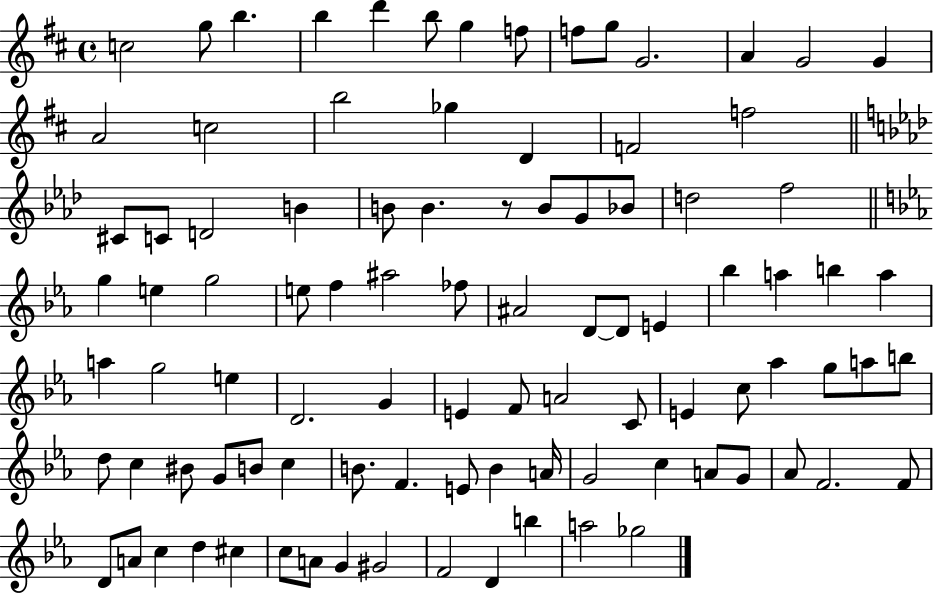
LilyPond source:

{
  \clef treble
  \time 4/4
  \defaultTimeSignature
  \key d \major
  c''2 g''8 b''4. | b''4 d'''4 b''8 g''4 f''8 | f''8 g''8 g'2. | a'4 g'2 g'4 | \break a'2 c''2 | b''2 ges''4 d'4 | f'2 f''2 | \bar "||" \break \key f \minor cis'8 c'8 d'2 b'4 | b'8 b'4. r8 b'8 g'8 bes'8 | d''2 f''2 | \bar "||" \break \key c \minor g''4 e''4 g''2 | e''8 f''4 ais''2 fes''8 | ais'2 d'8~ d'8 e'4 | bes''4 a''4 b''4 a''4 | \break a''4 g''2 e''4 | d'2. g'4 | e'4 f'8 a'2 c'8 | e'4 c''8 aes''4 g''8 a''8 b''8 | \break d''8 c''4 bis'8 g'8 b'8 c''4 | b'8. f'4. e'8 b'4 a'16 | g'2 c''4 a'8 g'8 | aes'8 f'2. f'8 | \break d'8 a'8 c''4 d''4 cis''4 | c''8 a'8 g'4 gis'2 | f'2 d'4 b''4 | a''2 ges''2 | \break \bar "|."
}